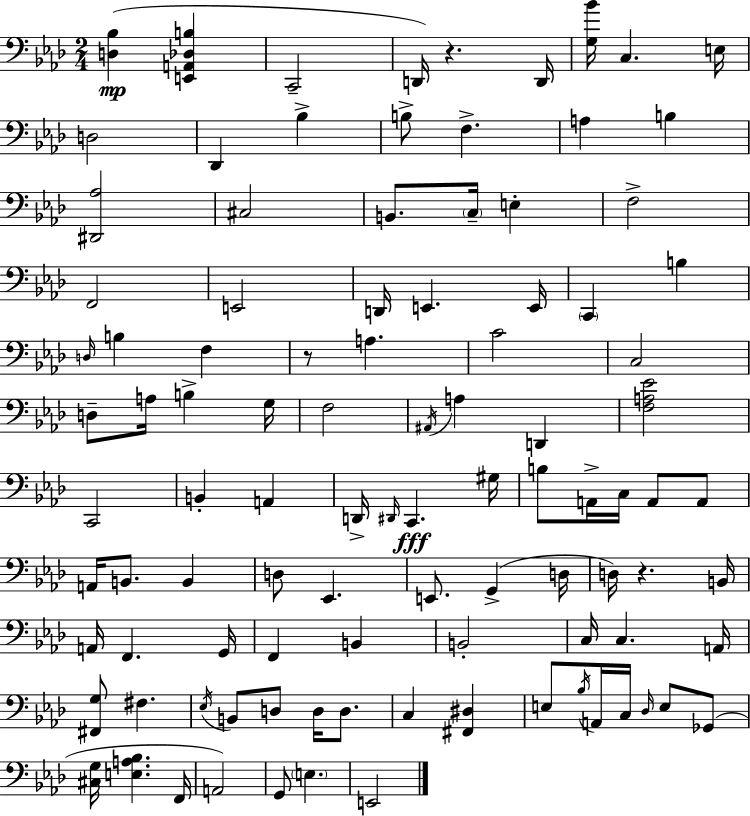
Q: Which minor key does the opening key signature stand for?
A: F minor